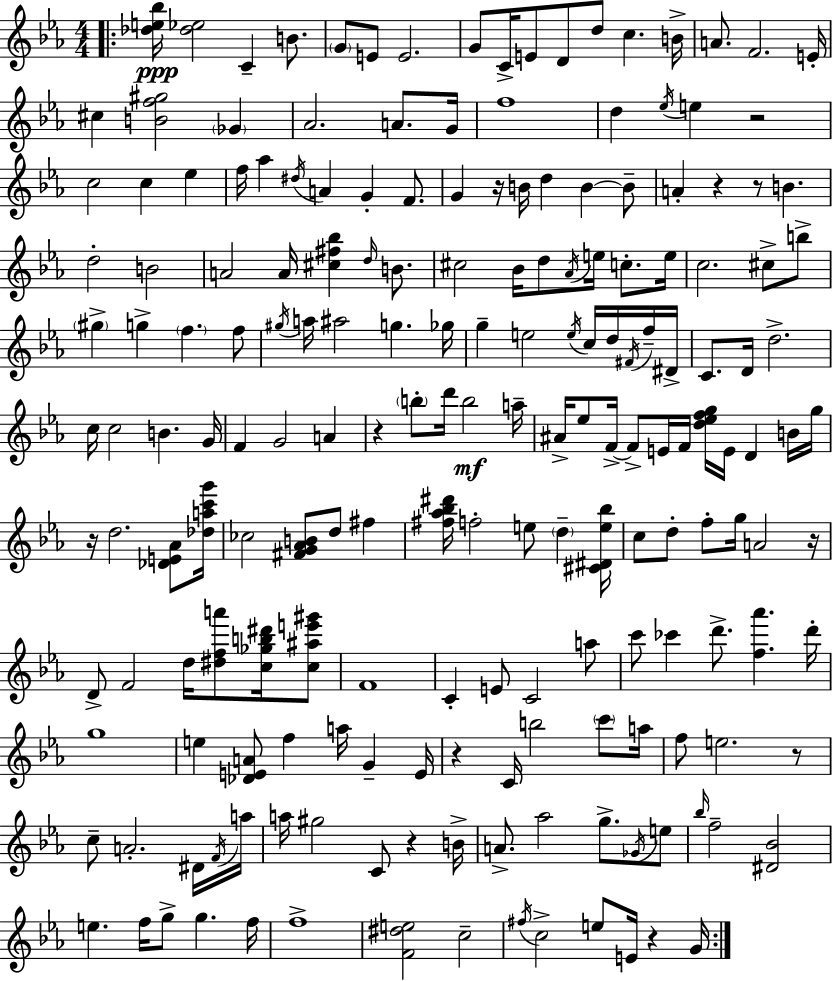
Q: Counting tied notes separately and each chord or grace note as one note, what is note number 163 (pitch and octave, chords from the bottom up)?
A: Bb5